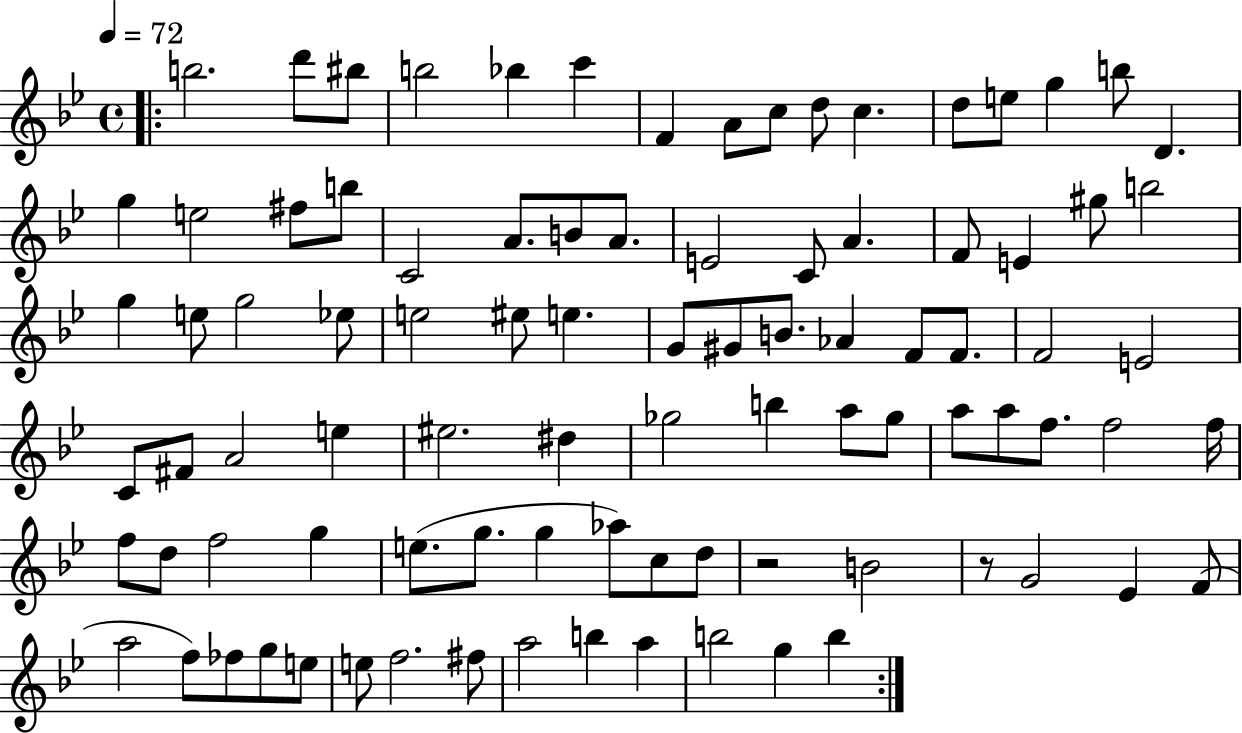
X:1
T:
M:C
L:1/8
Q:1/4=72
K:Bb
|: =b6 d' ^b | =b4 _b2 c'2 | F2 A c d c3 | d =e g2 =b D3 |
g2 =e4 ^f =b | C4 A3/2 =B A3/2 | =E4 C A3 | F =E2 ^g =b4 |
g2 =e g4 _e | =e4 ^e =e3 | G ^G =B3/2 _A2 F F3/2 | F4 =E4 |
C ^F A4 =e2 | ^e6 ^d2 | _g4 =b2 a _g | a a f3/2 f4 f/2 |
f d f4 g2 | (=e3/2 g3/2 g2 _a) c d | z4 =B4 | z G4 E2 (F |
a4 f) _f g =e | =e f6 ^f | a4 =b2 a2 | =b4 g2 =b2 :|